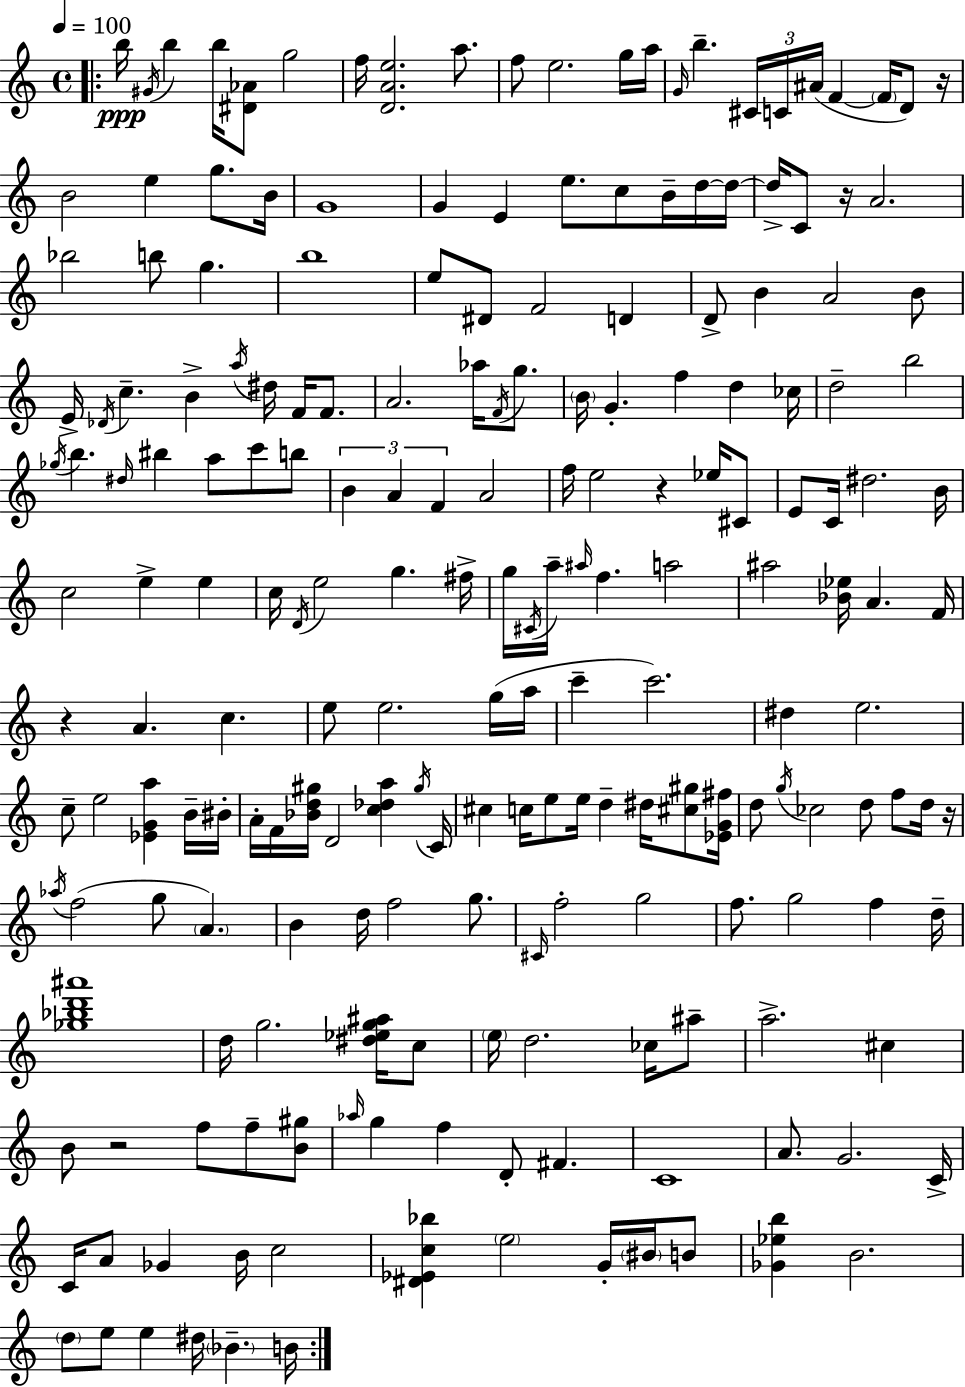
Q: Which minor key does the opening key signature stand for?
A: A minor